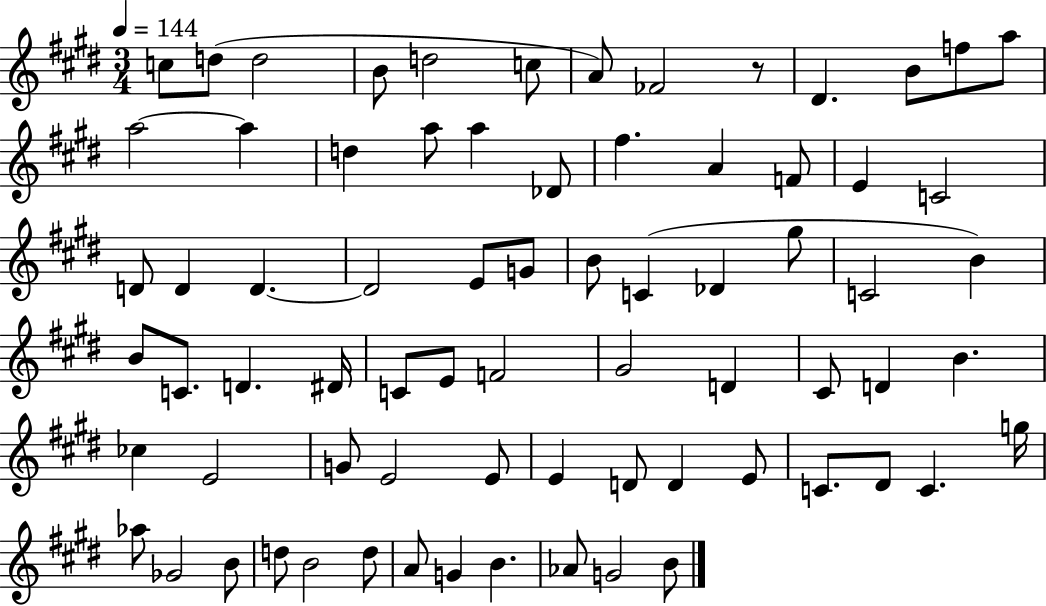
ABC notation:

X:1
T:
M:3/4
L:1/8
Q:1/4=144
K:E
=c (=d =d4 | B =d4 =c | A) _F4 z | D3 B =f a |
a4- a2 | =d2 a a2 _D | f3 A2 =F | E2 =C4 |
=D =D2 =D3- | =D4 E =G | B (=C2 _D2 g | =C4 B2) |
B =C3/2 =D3 ^D/2 | =C E =F4 | G4 =D2 | C =D2 B3 |
_c2 E4 | =G E4 E | E2 =D =D2 E | =C3/2 D =C3 =g/2 |
_a _G4 B | =d B4 =d | A =G2 B3 | _A =G4 B |]